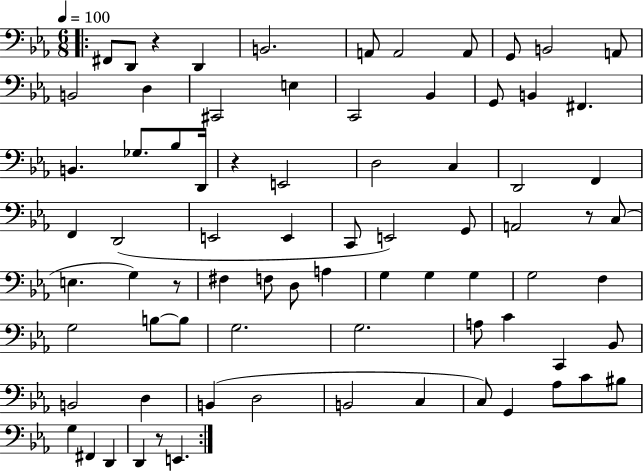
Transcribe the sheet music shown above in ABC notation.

X:1
T:
M:6/8
L:1/8
Q:1/4=100
K:Eb clef=bass
|: ^F,, D,, z2 D,,2 | =B,,6 | =A,, =A,,4 =A,, | G,, =B,,4 =A,, |
=B,,4 D,2 | ^C,,4 =E,2 | C,,4 B,,2 | G,, =B,,2 ^F,,3 |
=B,,3 _G,3/2 _B, D,,/2 | z2 =E,,4 | D,4 C,2 | D,,4 F,,2 |
F,,2 (D,,4 | =E,,4 =E,,2 | C,, =E,,4) G,, | =A,,4 z (C, |
=E,3 G,2) z | ^F,2 =F, D, =A,2 | G,2 G,2 G,2 | G,4 F,2 |
G,4 =B,- =B, | G,6 | G,6 | =A, C2 C,,2 B,, |
=B,,4 D,2 | (=B,,2 D,4 | =B,,4 C,2 | C,) G,,2 A, C ^B, |
G,2 ^F,,2 D,,2 | D,,2 z =E,,3 :|